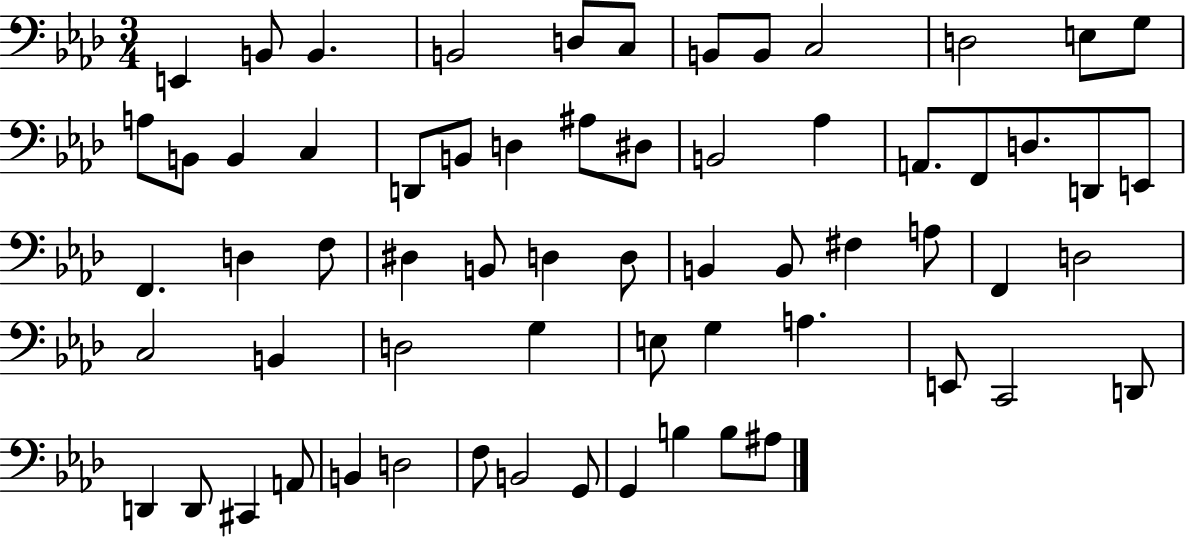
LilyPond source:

{
  \clef bass
  \numericTimeSignature
  \time 3/4
  \key aes \major
  e,4 b,8 b,4. | b,2 d8 c8 | b,8 b,8 c2 | d2 e8 g8 | \break a8 b,8 b,4 c4 | d,8 b,8 d4 ais8 dis8 | b,2 aes4 | a,8. f,8 d8. d,8 e,8 | \break f,4. d4 f8 | dis4 b,8 d4 d8 | b,4 b,8 fis4 a8 | f,4 d2 | \break c2 b,4 | d2 g4 | e8 g4 a4. | e,8 c,2 d,8 | \break d,4 d,8 cis,4 a,8 | b,4 d2 | f8 b,2 g,8 | g,4 b4 b8 ais8 | \break \bar "|."
}